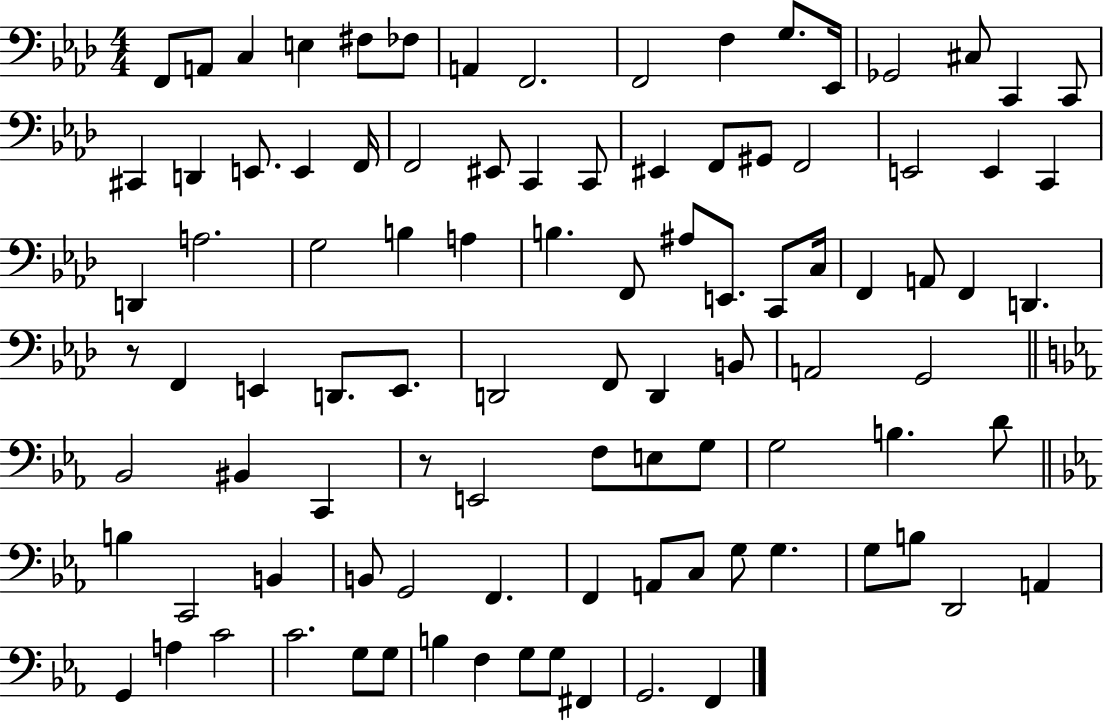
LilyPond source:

{
  \clef bass
  \numericTimeSignature
  \time 4/4
  \key aes \major
  f,8 a,8 c4 e4 fis8 fes8 | a,4 f,2. | f,2 f4 g8. ees,16 | ges,2 cis8 c,4 c,8 | \break cis,4 d,4 e,8. e,4 f,16 | f,2 eis,8 c,4 c,8 | eis,4 f,8 gis,8 f,2 | e,2 e,4 c,4 | \break d,4 a2. | g2 b4 a4 | b4. f,8 ais8 e,8. c,8 c16 | f,4 a,8 f,4 d,4. | \break r8 f,4 e,4 d,8. e,8. | d,2 f,8 d,4 b,8 | a,2 g,2 | \bar "||" \break \key ees \major bes,2 bis,4 c,4 | r8 e,2 f8 e8 g8 | g2 b4. d'8 | \bar "||" \break \key c \minor b4 c,2 b,4 | b,8 g,2 f,4. | f,4 a,8 c8 g8 g4. | g8 b8 d,2 a,4 | \break g,4 a4 c'2 | c'2. g8 g8 | b4 f4 g8 g8 fis,4 | g,2. f,4 | \break \bar "|."
}